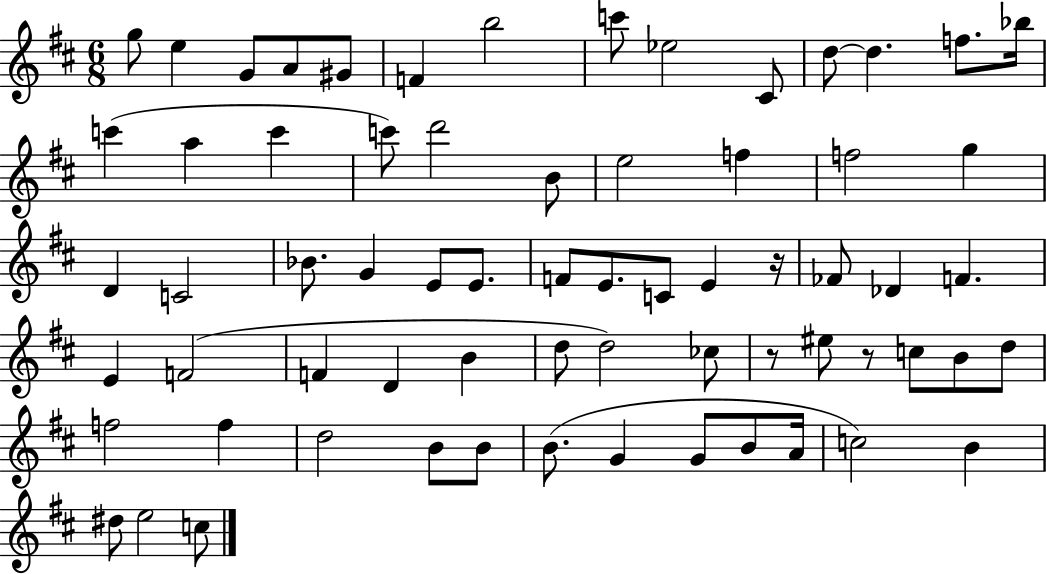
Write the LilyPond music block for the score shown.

{
  \clef treble
  \numericTimeSignature
  \time 6/8
  \key d \major
  g''8 e''4 g'8 a'8 gis'8 | f'4 b''2 | c'''8 ees''2 cis'8 | d''8~ d''4. f''8. bes''16 | \break c'''4( a''4 c'''4 | c'''8) d'''2 b'8 | e''2 f''4 | f''2 g''4 | \break d'4 c'2 | bes'8. g'4 e'8 e'8. | f'8 e'8. c'8 e'4 r16 | fes'8 des'4 f'4. | \break e'4 f'2( | f'4 d'4 b'4 | d''8 d''2) ces''8 | r8 eis''8 r8 c''8 b'8 d''8 | \break f''2 f''4 | d''2 b'8 b'8 | b'8.( g'4 g'8 b'8 a'16 | c''2) b'4 | \break dis''8 e''2 c''8 | \bar "|."
}